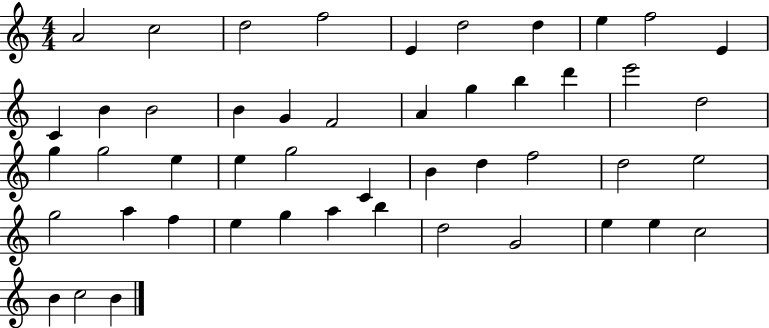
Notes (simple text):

A4/h C5/h D5/h F5/h E4/q D5/h D5/q E5/q F5/h E4/q C4/q B4/q B4/h B4/q G4/q F4/h A4/q G5/q B5/q D6/q E6/h D5/h G5/q G5/h E5/q E5/q G5/h C4/q B4/q D5/q F5/h D5/h E5/h G5/h A5/q F5/q E5/q G5/q A5/q B5/q D5/h G4/h E5/q E5/q C5/h B4/q C5/h B4/q